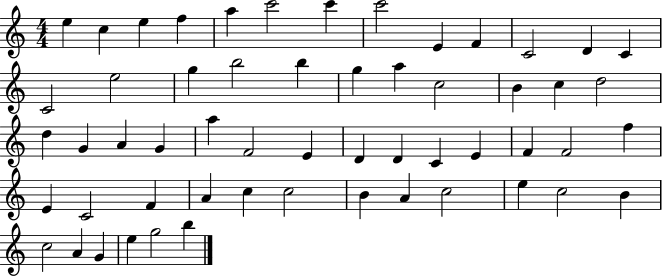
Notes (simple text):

E5/q C5/q E5/q F5/q A5/q C6/h C6/q C6/h E4/q F4/q C4/h D4/q C4/q C4/h E5/h G5/q B5/h B5/q G5/q A5/q C5/h B4/q C5/q D5/h D5/q G4/q A4/q G4/q A5/q F4/h E4/q D4/q D4/q C4/q E4/q F4/q F4/h F5/q E4/q C4/h F4/q A4/q C5/q C5/h B4/q A4/q C5/h E5/q C5/h B4/q C5/h A4/q G4/q E5/q G5/h B5/q